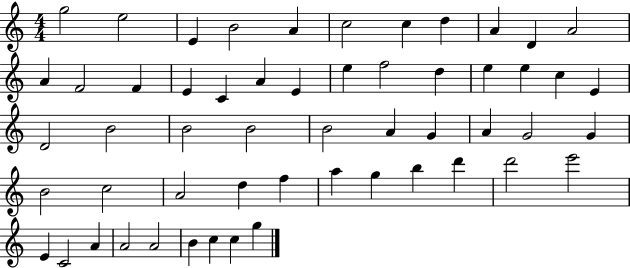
{
  \clef treble
  \numericTimeSignature
  \time 4/4
  \key c \major
  g''2 e''2 | e'4 b'2 a'4 | c''2 c''4 d''4 | a'4 d'4 a'2 | \break a'4 f'2 f'4 | e'4 c'4 a'4 e'4 | e''4 f''2 d''4 | e''4 e''4 c''4 e'4 | \break d'2 b'2 | b'2 b'2 | b'2 a'4 g'4 | a'4 g'2 g'4 | \break b'2 c''2 | a'2 d''4 f''4 | a''4 g''4 b''4 d'''4 | d'''2 e'''2 | \break e'4 c'2 a'4 | a'2 a'2 | b'4 c''4 c''4 g''4 | \bar "|."
}